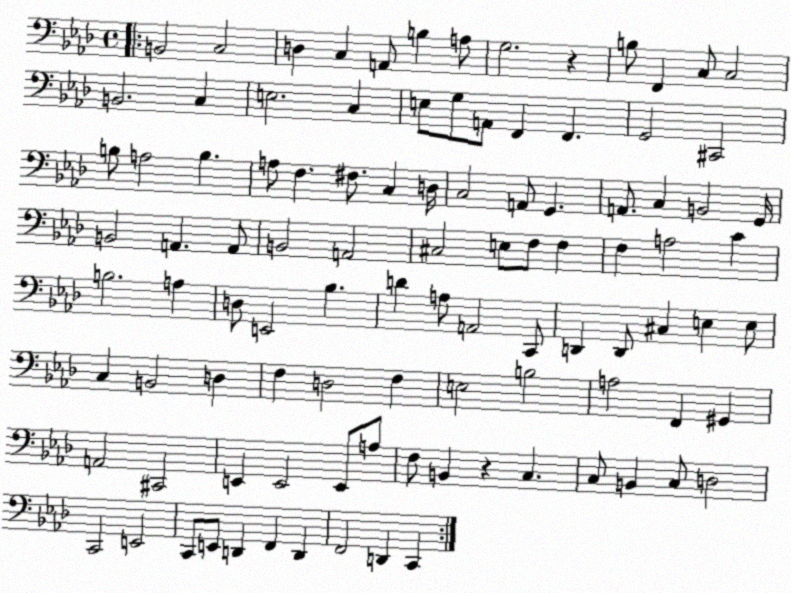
X:1
T:
M:C
L:1/8
K:Ab clef=bass
|: =B,,4 C,4 | =D,2 C,2 =A,, =B,2 =A, | G,6 z2 | =B, F,,2 C, C,4 |
=B,,6 C,2 | =E,6 C,2 | =E, G, =A,, F,,2 F,,3 | G,,4 ^C,,4 |
=B, =A,4 =B,3 | =A, F,3 ^F,3/2 C,2 =D,/2 | C,4 =A,, G,,3 | =A,,3/2 C,2 =B,,4 G,,/2 |
=B,,4 =A,,3 =A,, | =B,,4 =A,,4 | ^C,4 =E, F, F,2 | F,2 =A,4 C2 |
=B,6 =A,2 | =D, =E,,4 B,3 | =D2 =A, =A,,4 C,, | =D,,2 =D,, ^C,2 =E,2 =E, |
C,2 =B,,4 =D,2 | F,2 =D,4 F,2 | =E,4 =B,4 | =A,4 F,,2 ^G,,2 |
=A,,4 ^C,,4 | =E,,2 =E,,4 =E,, =A, | F, =B,,2 z2 C,3 | C, =B,,2 C, =D,4 |
C,,4 =E,,4 | C,, =E,, =D,,2 F,,2 =D,,2 | F,,4 =D,,2 C,,2 :|